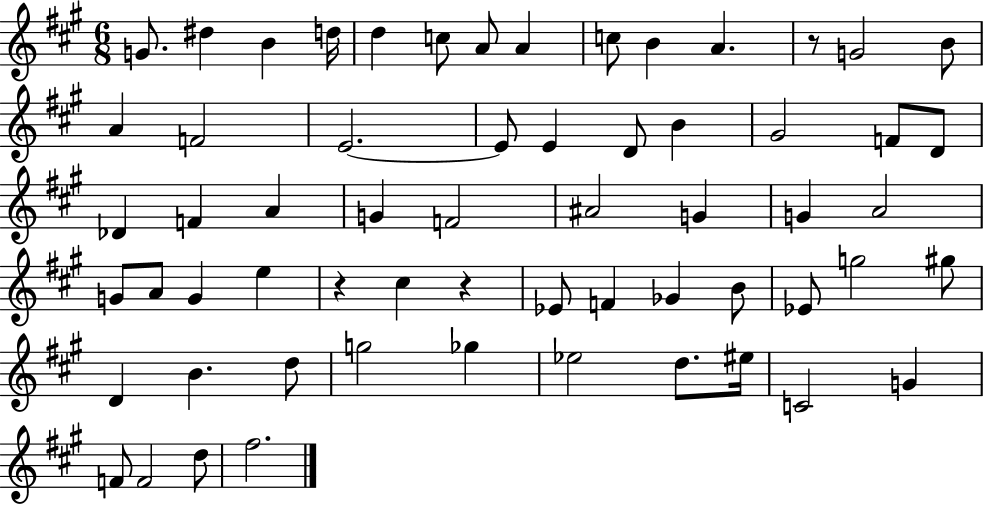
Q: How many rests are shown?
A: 3